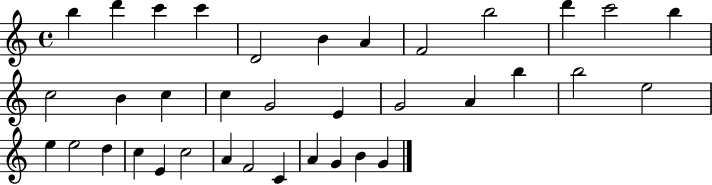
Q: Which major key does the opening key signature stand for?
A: C major